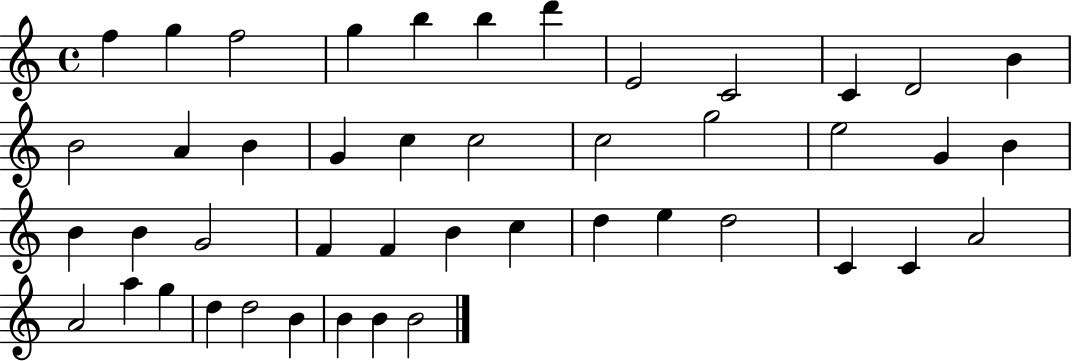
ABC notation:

X:1
T:
M:C
L:1/8
K:C
f2 g2 f4 | g2 b2 b2 d'2 | E4 C4 | C2 D4 B2 |
B4 A2 B2 | G2 c2 c4 | c4 g4 | e4 G2 B2 |
B2 B2 G4 | F2 F2 B2 c2 | d2 e2 d4 | C2 C2 A4 |
A4 a2 g2 | d2 d4 B2 | B2 B2 B4 |]